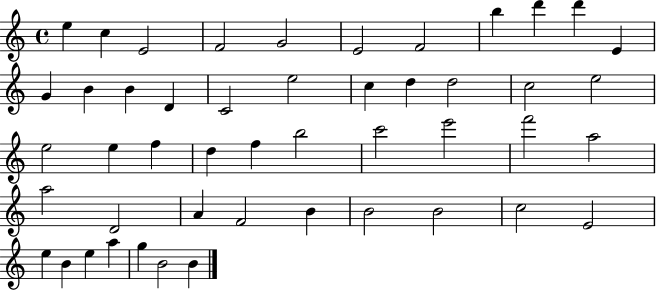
X:1
T:
M:C
L:1/8
K:C
e2 c2 E4 | F4 G4 | E4 F4 | b2 d'2 d'2 E2 |
G2 B2 B2 D2 | C4 e4 | c2 d2 d4 | c4 e4 |
e4 e2 f2 | d2 f2 b4 | c'4 e'4 | f'4 a4 |
a4 D4 | A2 F4 B2 | B4 B4 | c4 E4 |
e2 B2 e2 a2 | g2 B4 B2 |]